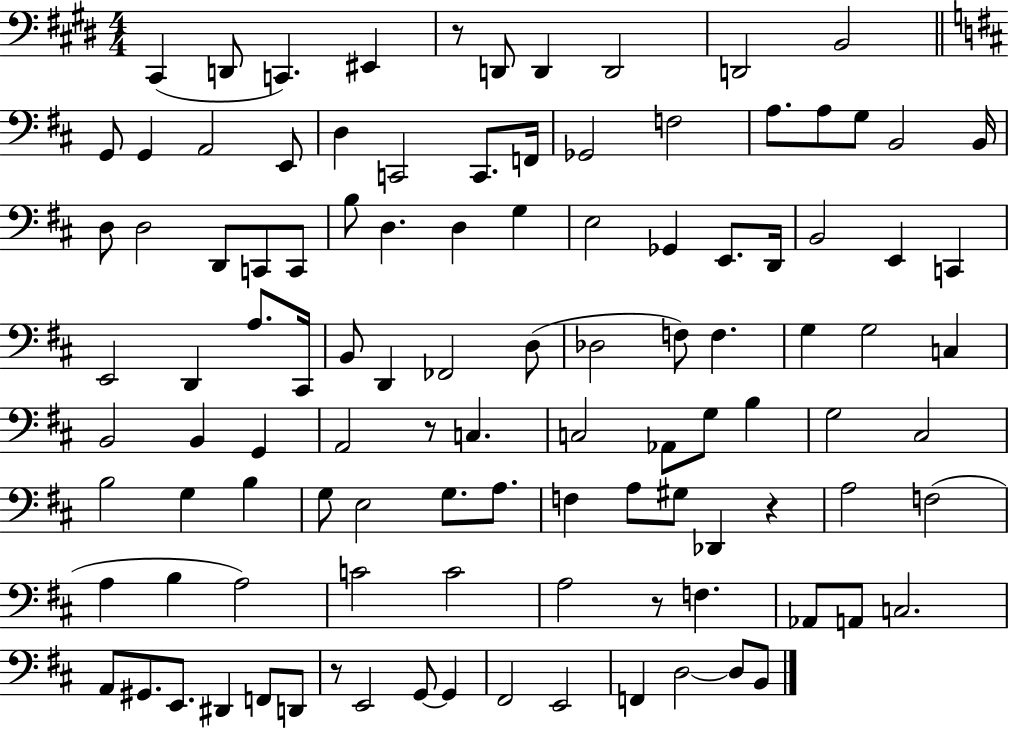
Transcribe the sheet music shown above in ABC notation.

X:1
T:
M:4/4
L:1/8
K:E clef=bass
(C,,2 =D,, =C,,3) ^E,,2 | z =D,, =D,,2 =D,,4 | =D,,4 B,,4 ||
K:D clef=bass
G,, G,,2 A,,4 E,, | D,2 =C,,4 =C,,3/2 =F,,/2 | _G,,4 =F,4 | A,3/2 A, G, B,,4 B,,/2 |
D, D,4 D,, =C,, =C,, | B, D,3 D,2 G,2 | E,4 _G,,2 E,,3/2 D,,/2 | B,,4 E,,2 =C,,2 |
E,,4 D,,2 A,3/2 C,,/2 | B,, D,,2 _F,,4 (D, | _D,4 =F,) =F,3 | G,2 G,4 =C,2 |
B,,4 B,,2 G,,2 | A,,4 z =C,3 | =C,4 _A,, G, B,2 | G,4 C,4 |
B,4 G,2 B,2 | G, E,4 G,3/2 A,3/2 | =F,2 A, ^G, _D,,2 z2 | A,4 (=F,4 |
A,2 B,2 A,4) | =C4 =C4 | A,4 z =F,3 | _A,, =A,, =C,6 |
A,, ^G,,3/2 E,,3/2 ^D,,2 =F,, =D,, | z E,,4 G,,- G,,2 | F,,4 E,,4 | =F,,2 D,4- D, B,, |]